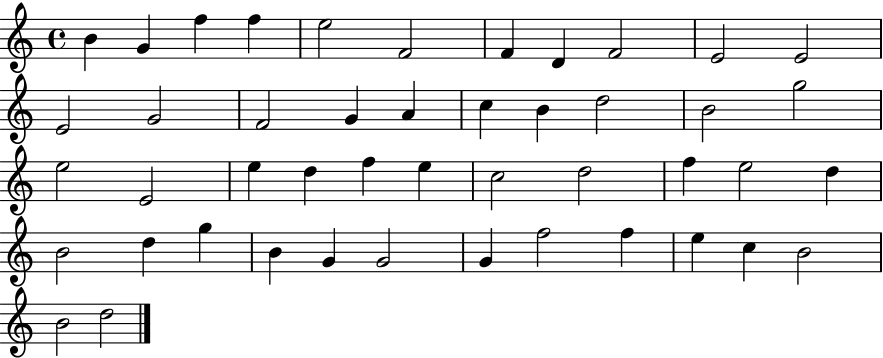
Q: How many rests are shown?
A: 0